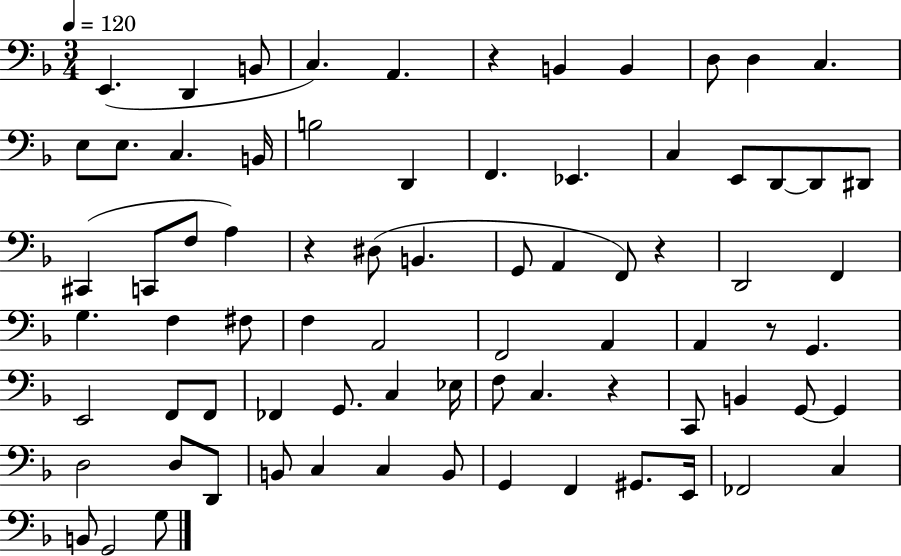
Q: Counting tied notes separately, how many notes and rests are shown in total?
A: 77